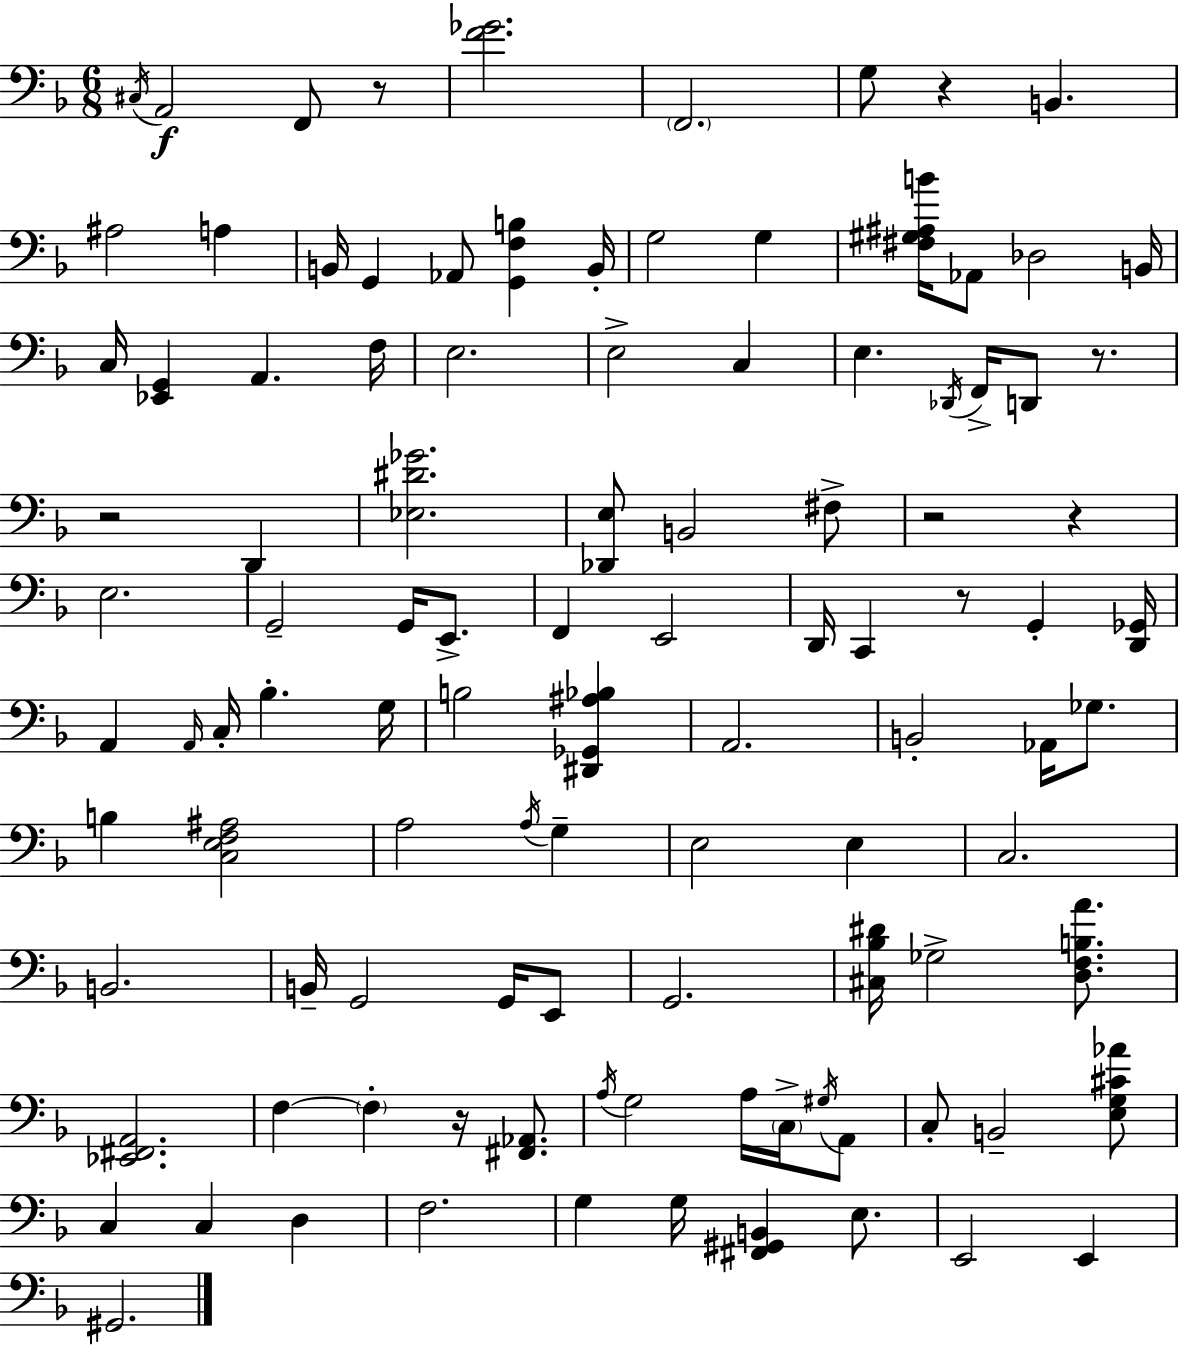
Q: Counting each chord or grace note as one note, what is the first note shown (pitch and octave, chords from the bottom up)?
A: C#3